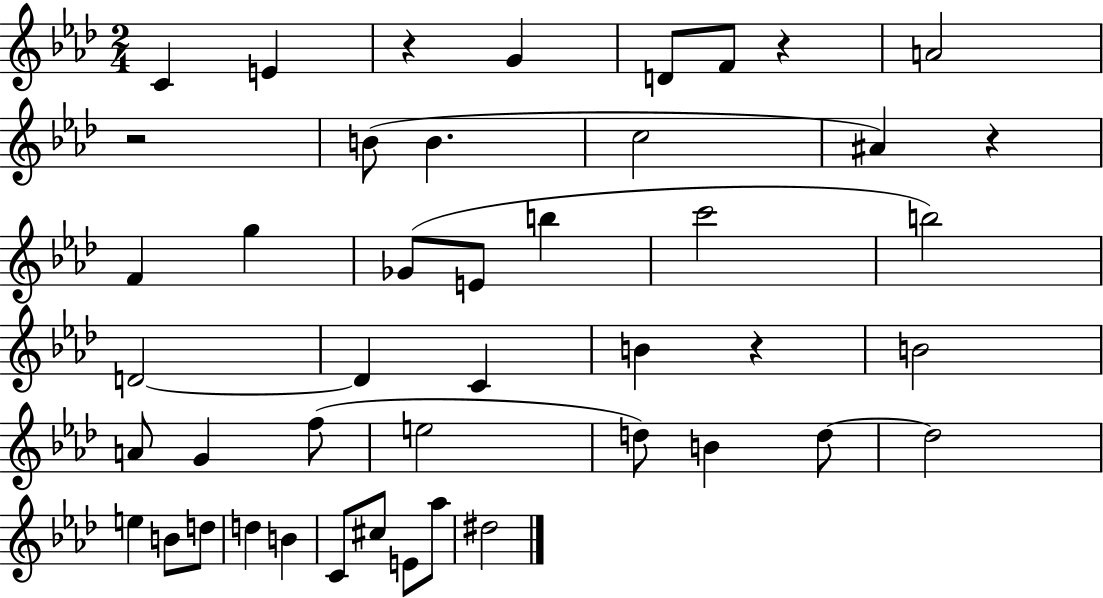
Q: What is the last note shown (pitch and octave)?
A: D#5